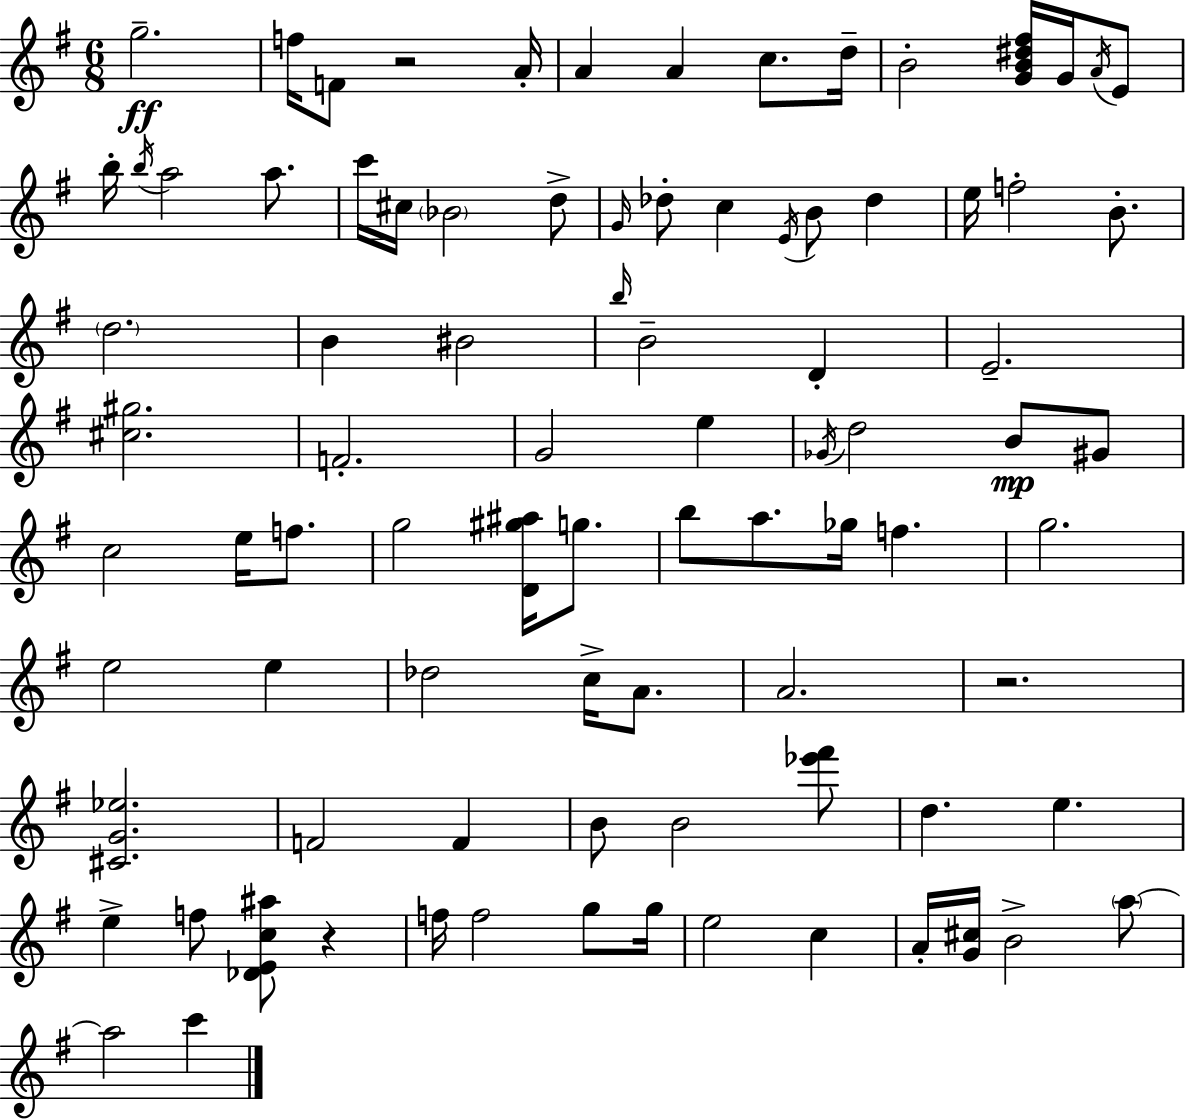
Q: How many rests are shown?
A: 3